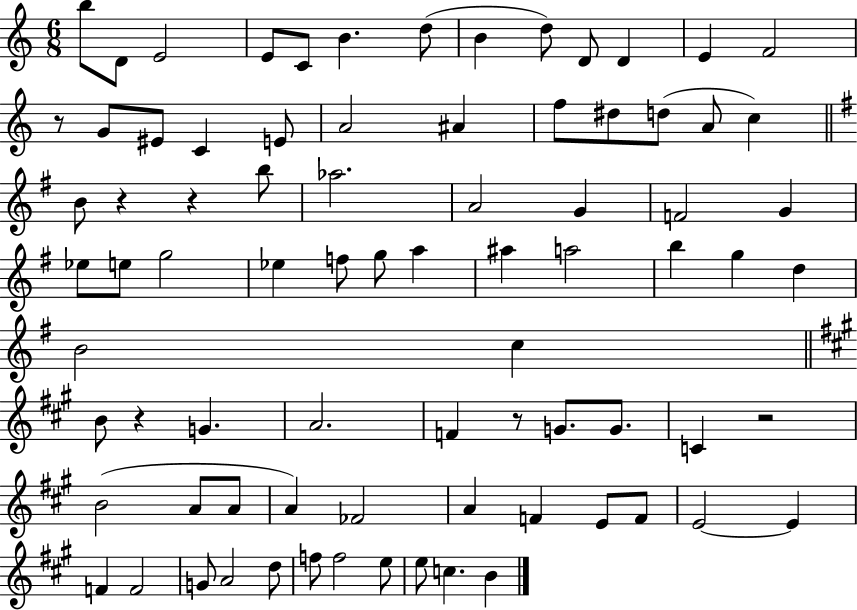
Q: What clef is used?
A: treble